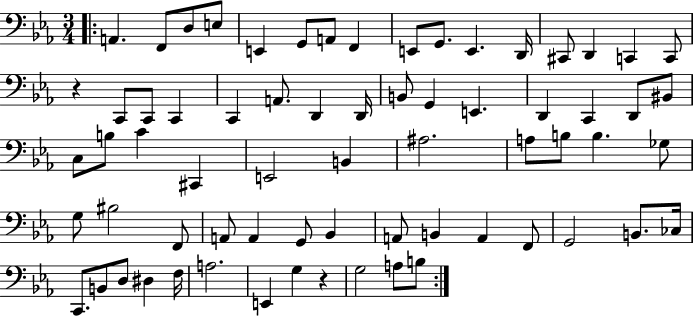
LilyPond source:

{
  \clef bass
  \numericTimeSignature
  \time 3/4
  \key ees \major
  \repeat volta 2 { \bar ".|:" a,4. f,8 d8 e8 | e,4 g,8 a,8 f,4 | e,8 g,8. e,4. d,16 | cis,8 d,4 c,4 c,8 | \break r4 c,8 c,8 c,4 | c,4 a,8. d,4 d,16 | b,8 g,4 e,4. | d,4 c,4 d,8 bis,8 | \break c8 b8 c'4 cis,4 | e,2 b,4 | ais2. | a8 b8 b4. ges8 | \break g8 bis2 f,8 | a,8 a,4 g,8 bes,4 | a,8 b,4 a,4 f,8 | g,2 b,8. ces16 | \break c,8. b,8 d8 dis4 f16 | a2. | e,4 g4 r4 | g2 a8 b8 | \break }
}